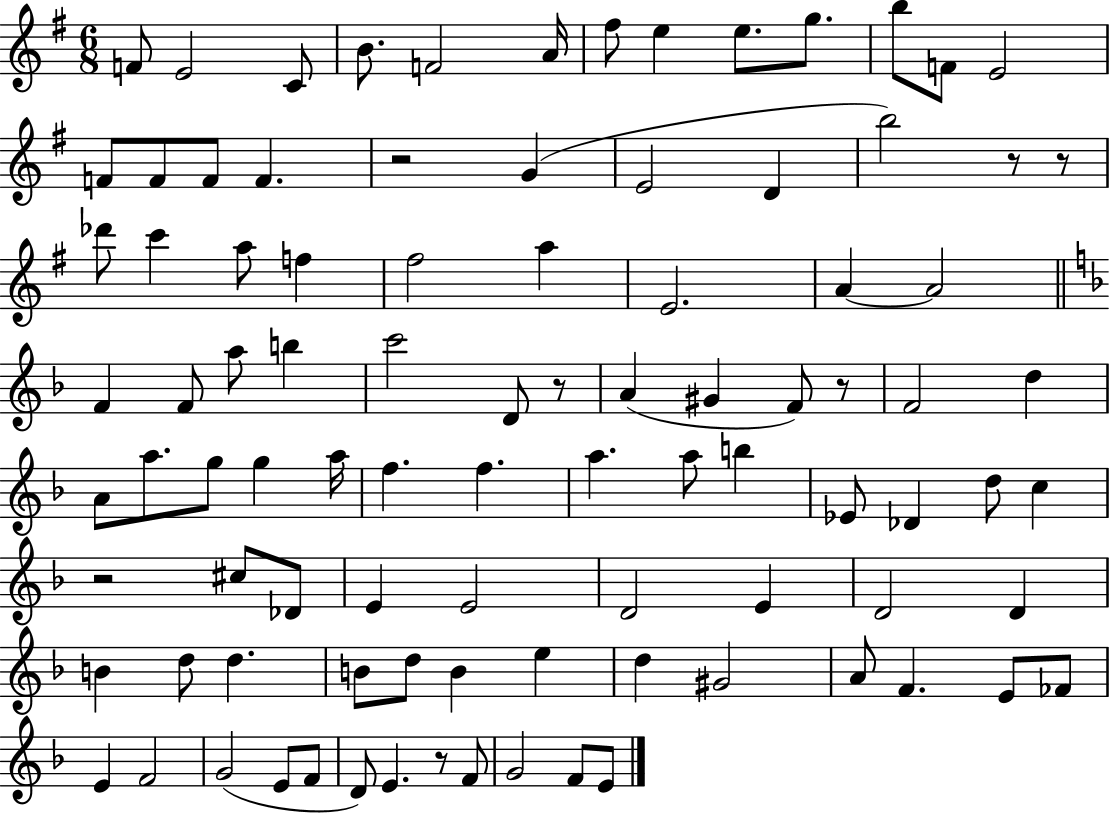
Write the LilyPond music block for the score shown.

{
  \clef treble
  \numericTimeSignature
  \time 6/8
  \key g \major
  f'8 e'2 c'8 | b'8. f'2 a'16 | fis''8 e''4 e''8. g''8. | b''8 f'8 e'2 | \break f'8 f'8 f'8 f'4. | r2 g'4( | e'2 d'4 | b''2) r8 r8 | \break des'''8 c'''4 a''8 f''4 | fis''2 a''4 | e'2. | a'4~ a'2 | \break \bar "||" \break \key f \major f'4 f'8 a''8 b''4 | c'''2 d'8 r8 | a'4( gis'4 f'8) r8 | f'2 d''4 | \break a'8 a''8. g''8 g''4 a''16 | f''4. f''4. | a''4. a''8 b''4 | ees'8 des'4 d''8 c''4 | \break r2 cis''8 des'8 | e'4 e'2 | d'2 e'4 | d'2 d'4 | \break b'4 d''8 d''4. | b'8 d''8 b'4 e''4 | d''4 gis'2 | a'8 f'4. e'8 fes'8 | \break e'4 f'2 | g'2( e'8 f'8 | d'8) e'4. r8 f'8 | g'2 f'8 e'8 | \break \bar "|."
}